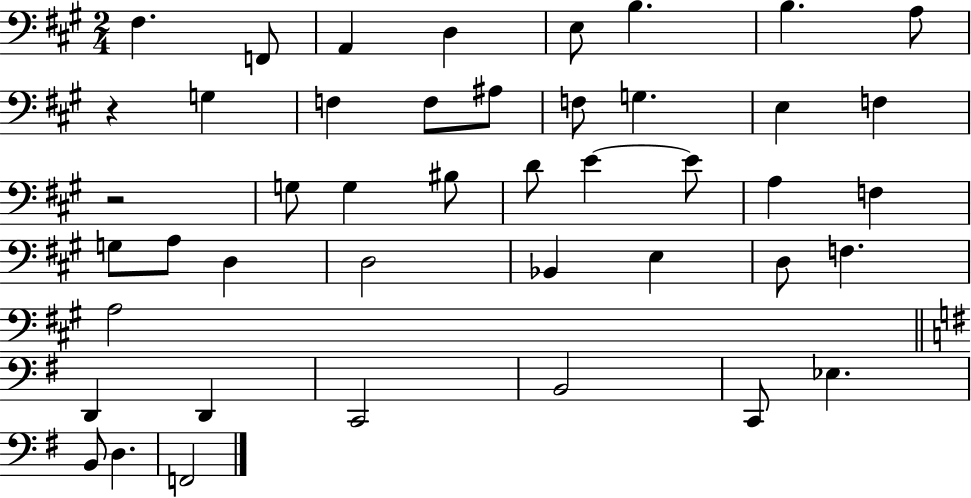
F#3/q. F2/e A2/q D3/q E3/e B3/q. B3/q. A3/e R/q G3/q F3/q F3/e A#3/e F3/e G3/q. E3/q F3/q R/h G3/e G3/q B#3/e D4/e E4/q E4/e A3/q F3/q G3/e A3/e D3/q D3/h Bb2/q E3/q D3/e F3/q. A3/h D2/q D2/q C2/h B2/h C2/e Eb3/q. B2/e D3/q. F2/h